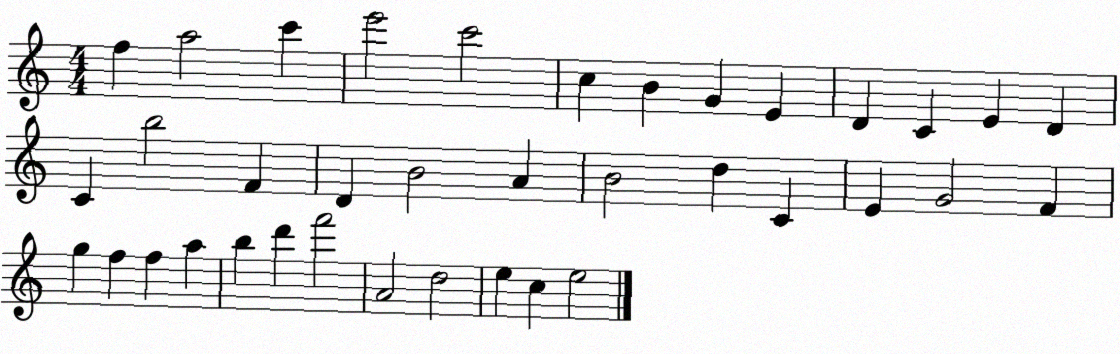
X:1
T:
M:4/4
L:1/8
K:C
f2 a4 c'2 | e'4 c'4 | c2 B2 G2 E2 | D2 C2 E2 D2 |
C2 b4 F2 | D2 B4 A2 | B4 d2 C2 | E2 G4 F2 |
g2 f2 f2 a2 | b2 d'2 f'4 | A4 d4 | e2 c2 e4 |]